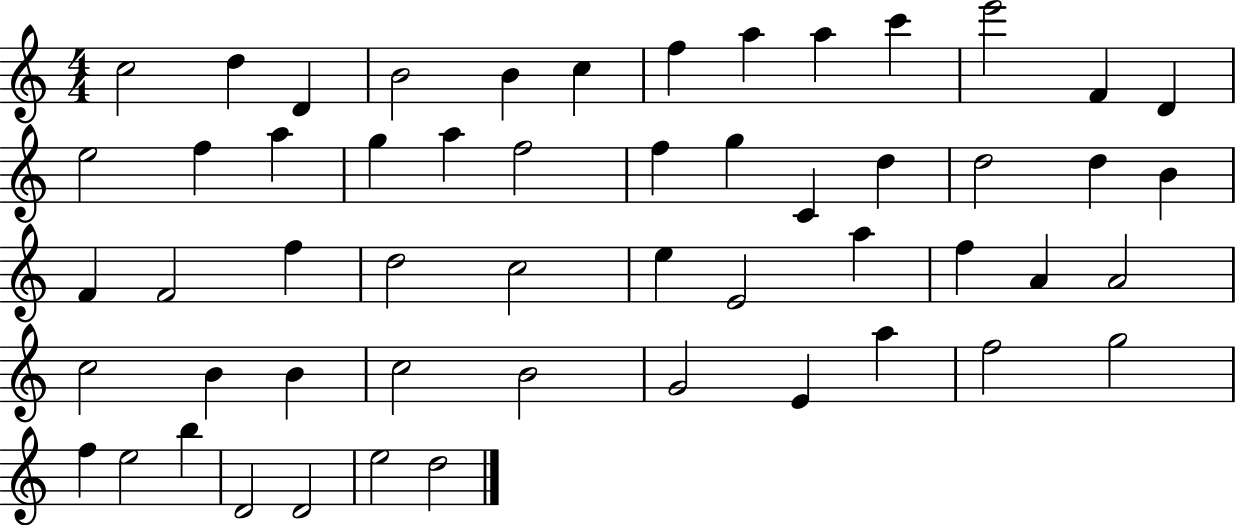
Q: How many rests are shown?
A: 0